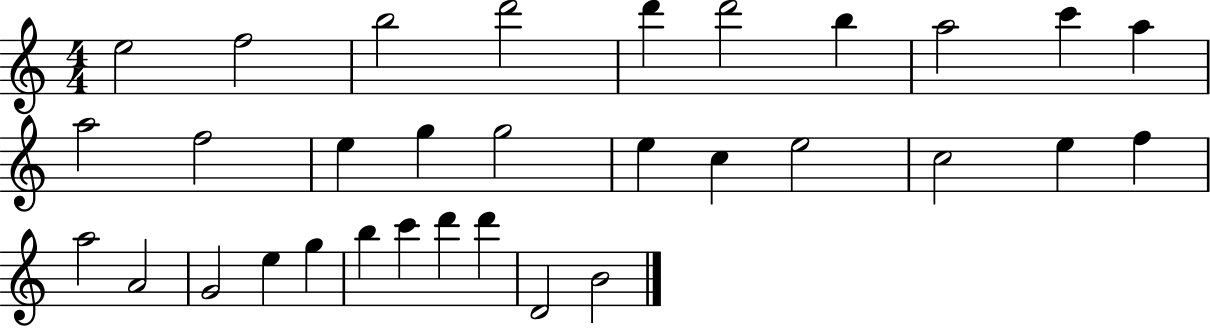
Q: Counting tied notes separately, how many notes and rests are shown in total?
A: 32